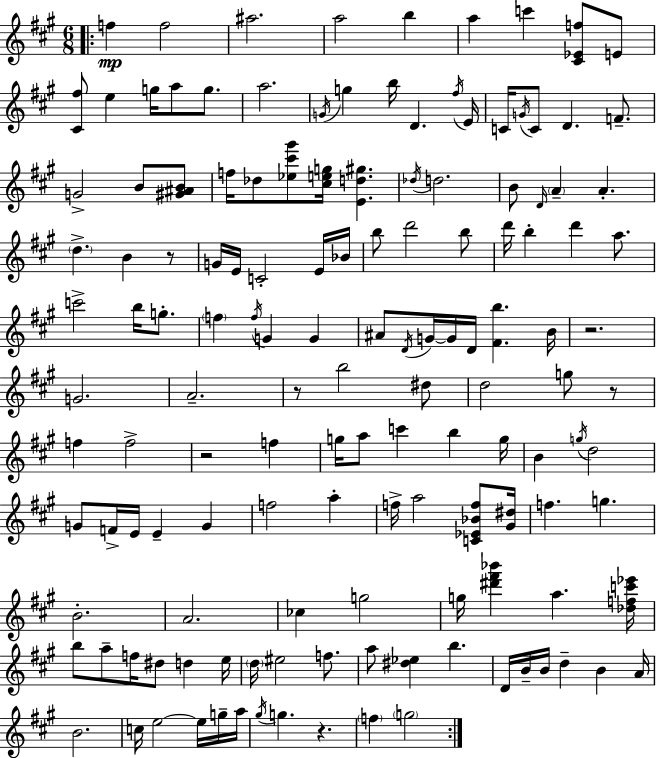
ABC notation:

X:1
T:
M:6/8
L:1/8
K:A
|: !mp!=f2 =f4 | ^a6 | a4 b2 | a2 =c'2 [^C_E=f] =E |
[Cf] e2 =g/2 a =g3/2 | a6 | {/=G/2} =g2 b/2 D3 {/f/2} E/2 | =C/2 {/=G/2} =C D3 !tenuto!=F3/2 |
!accent!=G4 B [^G^AB] | =f/2 _d [_ec'g'] [c=e=g]/2 [=E=d^g]3 | {/_d/2} =d6 | B {D/2} !tenuto!A2 .A3 |
!accent!d3 B2 z | =G/2 E/2 .=C4 E/2 _B/2 | b d'4 b | d'/2 .b2 d'2 a3/2 |
!accent!=c'4 b/2 .=g3/2 | =f2 {/=f/2} =G2 =G2 | ^A {/D/2} =G/2- =G/2 D/2 [Fb]3 B/2 | z6 |
=G6 | !tenuto!A6 | z b4 ^d | d4 =g z |
=f2 !accent!=f4 | z4 =f2 | =g/2 a =c'2 b2 =g/2 | B2 {/=g/2} d4 |
=G !accent!=F/2 E/2 !tenuto!E2 =G2 | =f4 .a2 | !accent!=f/2 a4 [=C_E_B=f] [G^d]/2 | =f3 =g3 |
.B6 | A6 | _c2 =g4 | =g/2 [^d'f'_b']2 a3 [_d=f=c'_e']/2 |
b !tenuto!a =f/2 ^d =d2 e/2 | d/2 ^e4 =f3/2 | a [^d_e]2 b3 | D/2 !tenuto!B/2 B/2 !tenuto!d2 B2 A/2 |
B6 | =c/2 e4- e/2 !tenuto!=g/2 a/2 | {/g/2} =g3 z3 | =f2 =g4 :|